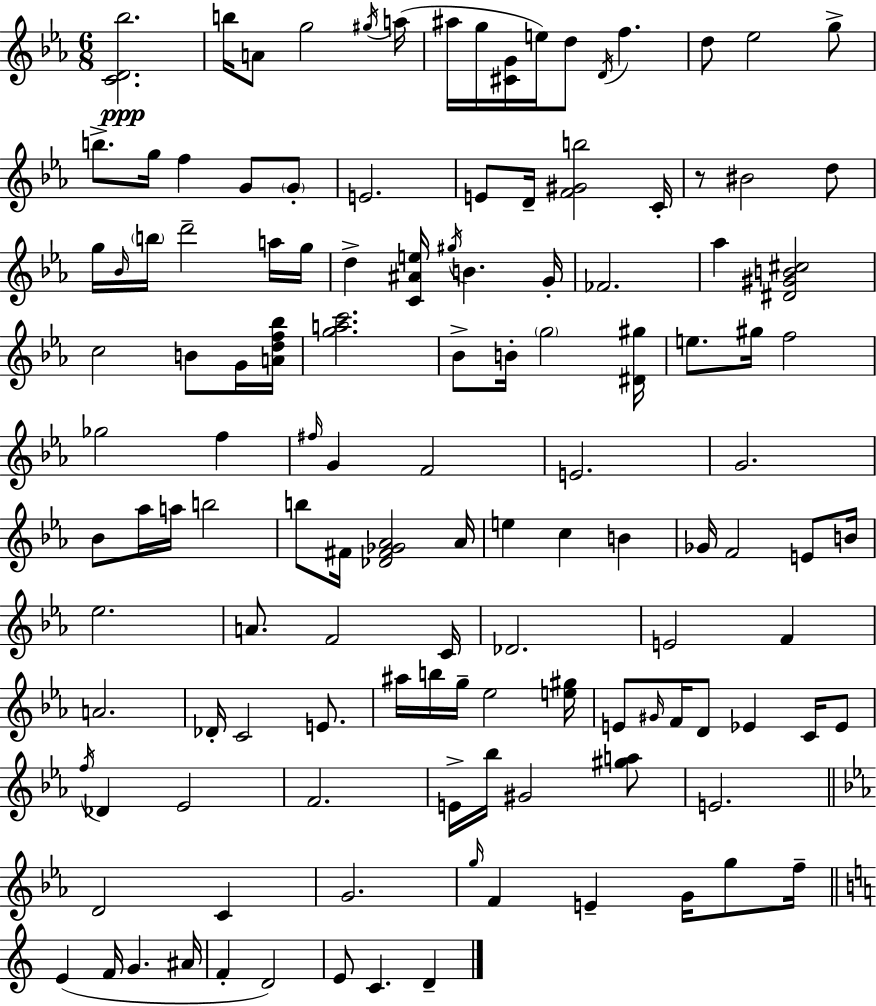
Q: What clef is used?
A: treble